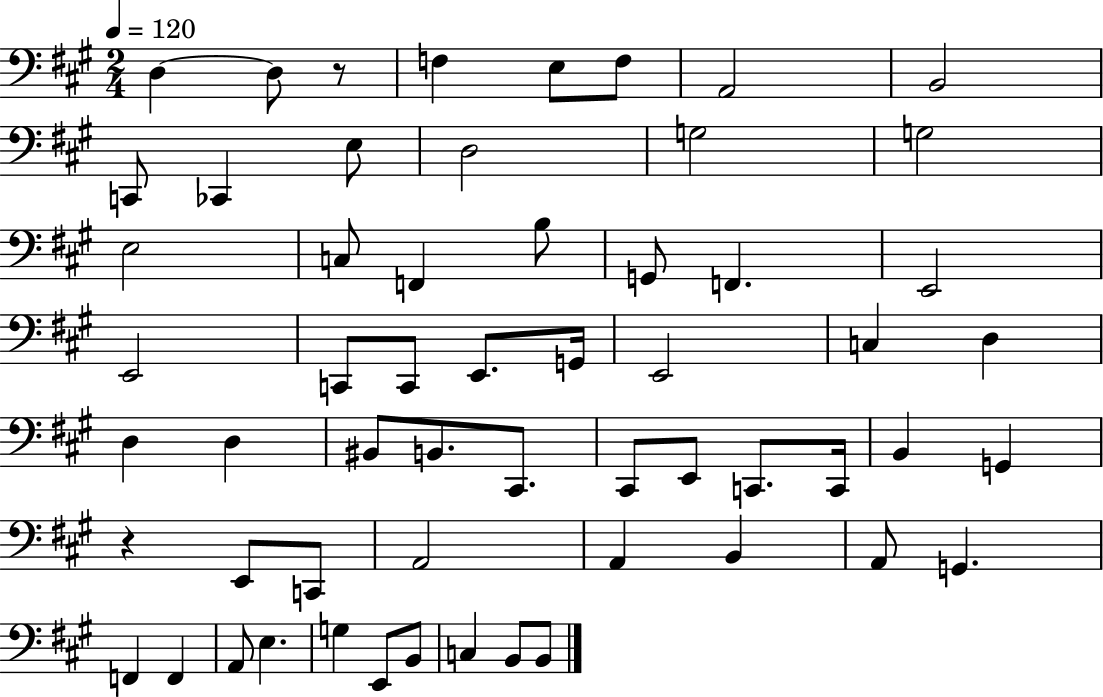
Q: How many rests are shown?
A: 2